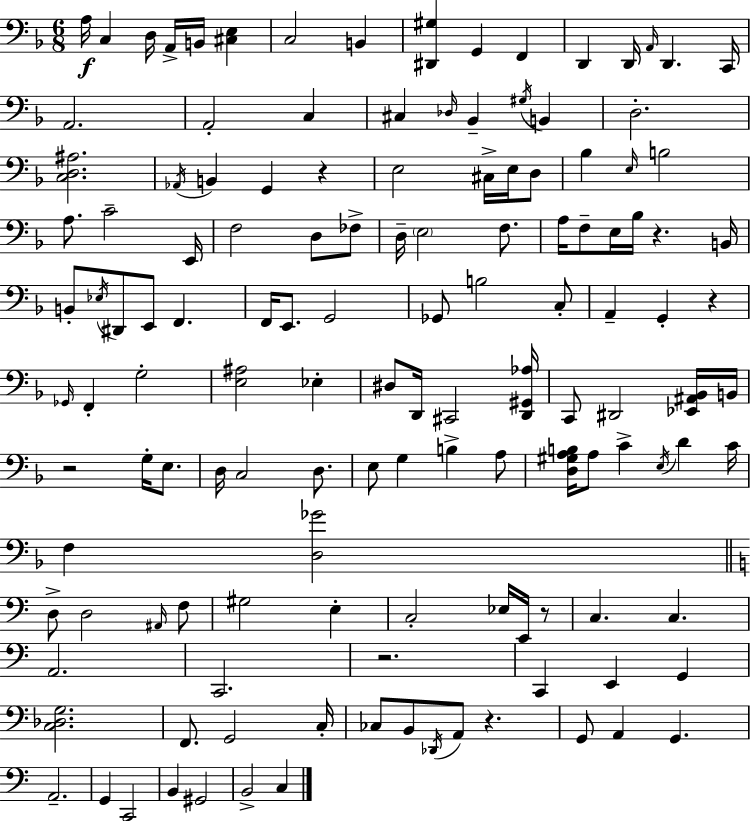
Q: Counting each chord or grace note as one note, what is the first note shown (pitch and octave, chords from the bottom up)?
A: A3